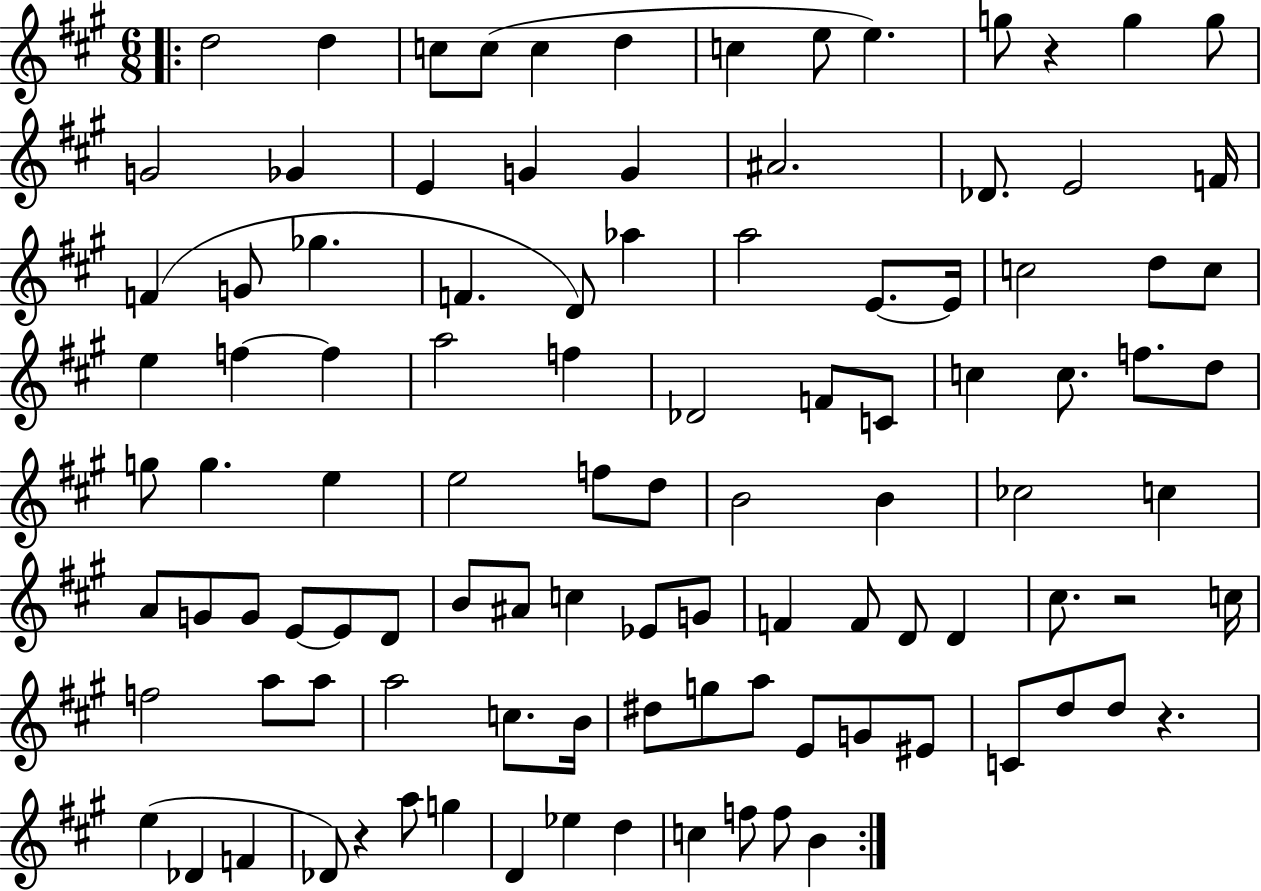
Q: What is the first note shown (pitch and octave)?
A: D5